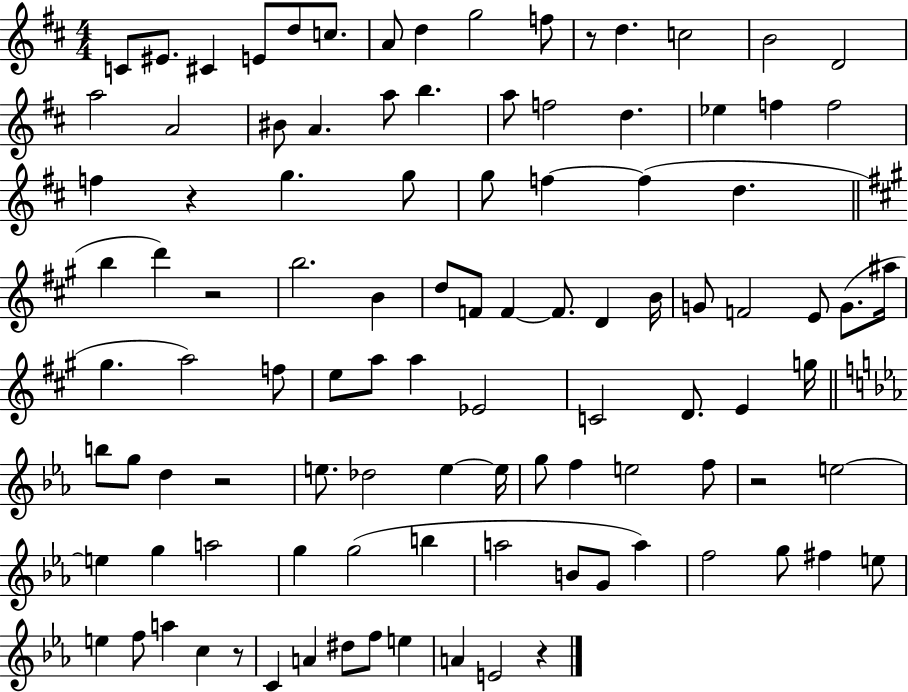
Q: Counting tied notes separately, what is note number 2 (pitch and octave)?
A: E#4